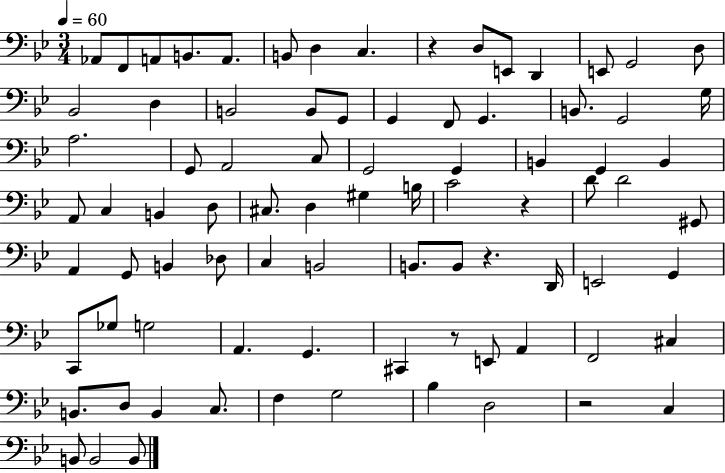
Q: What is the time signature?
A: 3/4